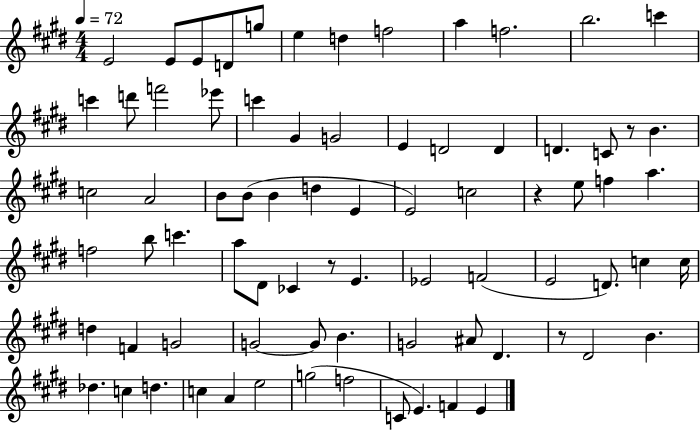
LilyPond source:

{
  \clef treble
  \numericTimeSignature
  \time 4/4
  \key e \major
  \tempo 4 = 72
  e'2 e'8 e'8 d'8 g''8 | e''4 d''4 f''2 | a''4 f''2. | b''2. c'''4 | \break c'''4 d'''8 f'''2 ees'''8 | c'''4 gis'4 g'2 | e'4 d'2 d'4 | d'4. c'8 r8 b'4. | \break c''2 a'2 | b'8 b'8( b'4 d''4 e'4 | e'2) c''2 | r4 e''8 f''4 a''4. | \break f''2 b''8 c'''4. | a''8 dis'8 ces'4 r8 e'4. | ees'2 f'2( | e'2 d'8.) c''4 c''16 | \break d''4 f'4 g'2 | g'2~ g'8 b'4. | g'2 ais'8 dis'4. | r8 dis'2 b'4. | \break des''4. c''4 d''4. | c''4 a'4 e''2 | g''2( f''2 | c'8 e'4.) f'4 e'4 | \break \bar "|."
}